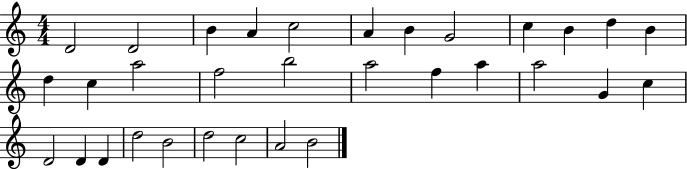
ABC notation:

X:1
T:
M:4/4
L:1/8
K:C
D4 D4 | B2 A2 c4 | A2 B2 G4 | c2 B2 d2 B2 |
d2 c2 a4 | f4 b4 | a4 f2 a2 | a4 G2 c2 |
D4 D2 D2 | d4 B4 | d4 c4 | A4 B4 |]